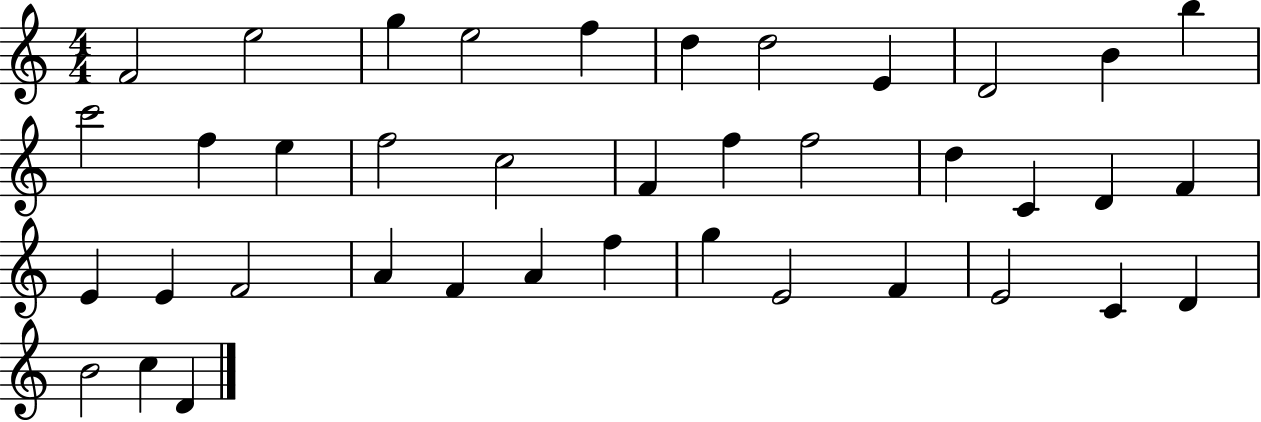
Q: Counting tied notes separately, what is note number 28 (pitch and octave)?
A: F4